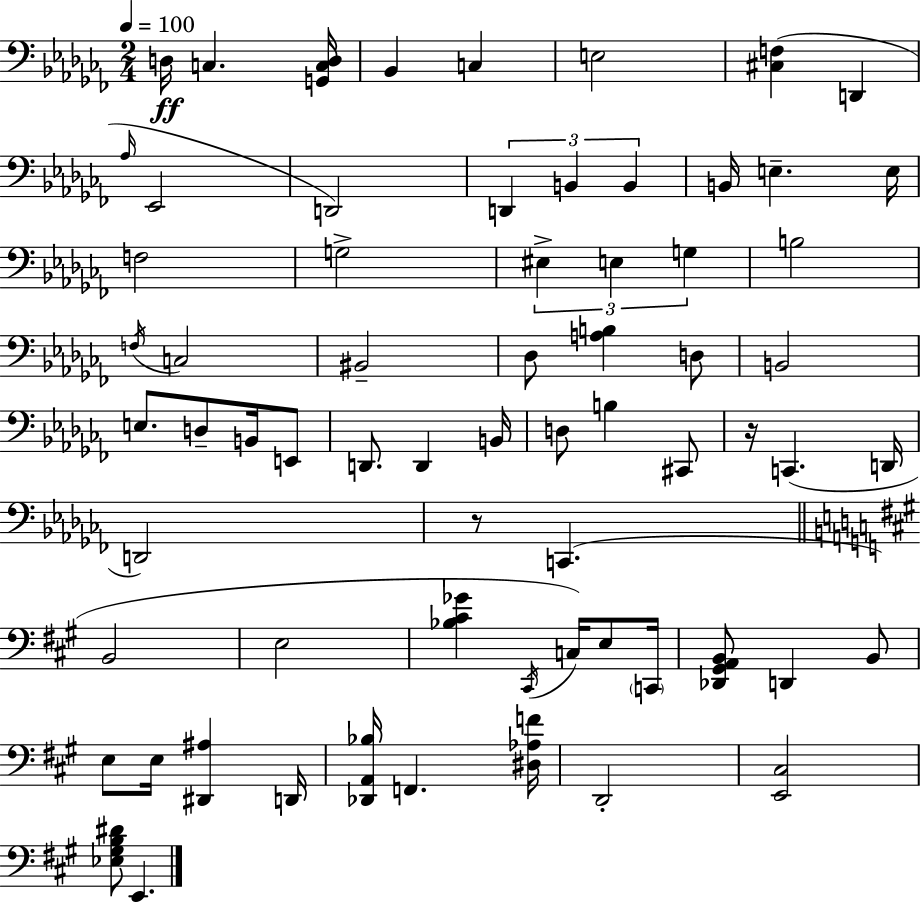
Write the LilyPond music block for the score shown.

{
  \clef bass
  \numericTimeSignature
  \time 2/4
  \key aes \minor
  \tempo 4 = 100
  d16\ff c4. <g, c d>16 | bes,4 c4 | e2 | <cis f>4( d,4 | \break \grace { aes16 } ees,2 | d,2) | \tuplet 3/2 { d,4 b,4 b,4 } | b,16 e4.-- e16 | \break f2 | g2-> | \tuplet 3/2 { eis4-> e4 g4 } | b2 | \break \acciaccatura { f16 } c2 | bis,2-- | des8 <a b>4 d8 | b,2 | \break e8. d8-- b,16 e,8 | d,8. d,4 b,16 | d8 b4 cis,8 | r16 c,4.( d,16 | \break d,2) | r8 c,4.( | \bar "||" \break \key a \major b,2 | e2 | <bes cis' ges'>4 \acciaccatura { cis,16 } c16) e8 \parenthesize c,16 | <des, gis, a, b,>8 d,4 b,8 | \break e8 e16 <dis, ais>4 d,16 | <des, a, bes>16 f,4. <dis aes f'>16 | d,2-. | <e, cis>2 | \break <ees gis b dis'>8 e,4. | \bar "|."
}